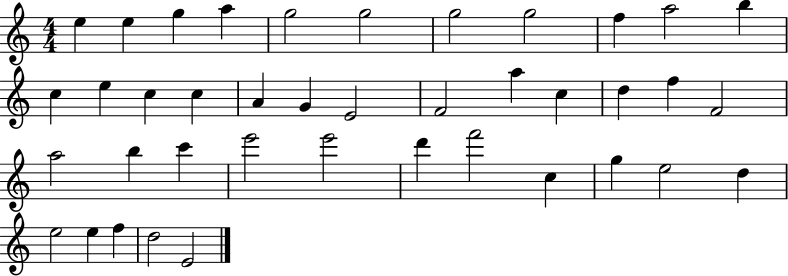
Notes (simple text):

E5/q E5/q G5/q A5/q G5/h G5/h G5/h G5/h F5/q A5/h B5/q C5/q E5/q C5/q C5/q A4/q G4/q E4/h F4/h A5/q C5/q D5/q F5/q F4/h A5/h B5/q C6/q E6/h E6/h D6/q F6/h C5/q G5/q E5/h D5/q E5/h E5/q F5/q D5/h E4/h